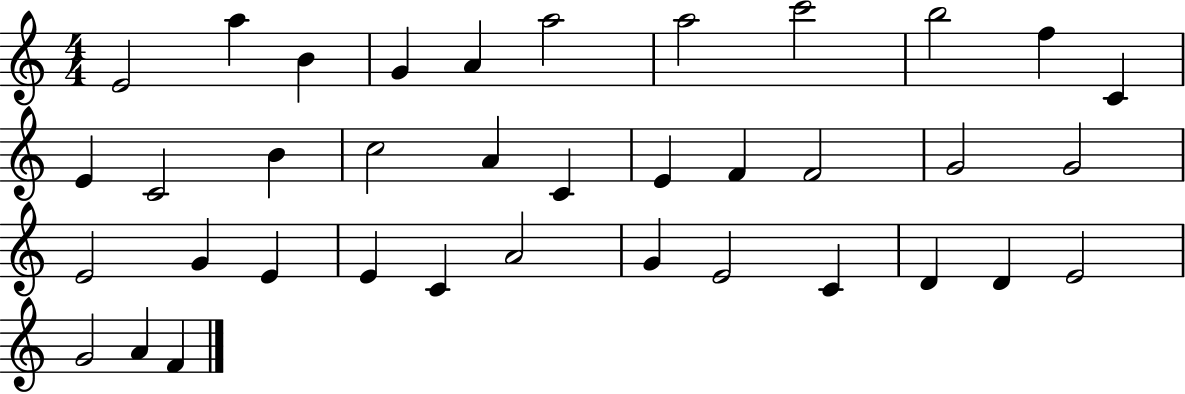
E4/h A5/q B4/q G4/q A4/q A5/h A5/h C6/h B5/h F5/q C4/q E4/q C4/h B4/q C5/h A4/q C4/q E4/q F4/q F4/h G4/h G4/h E4/h G4/q E4/q E4/q C4/q A4/h G4/q E4/h C4/q D4/q D4/q E4/h G4/h A4/q F4/q